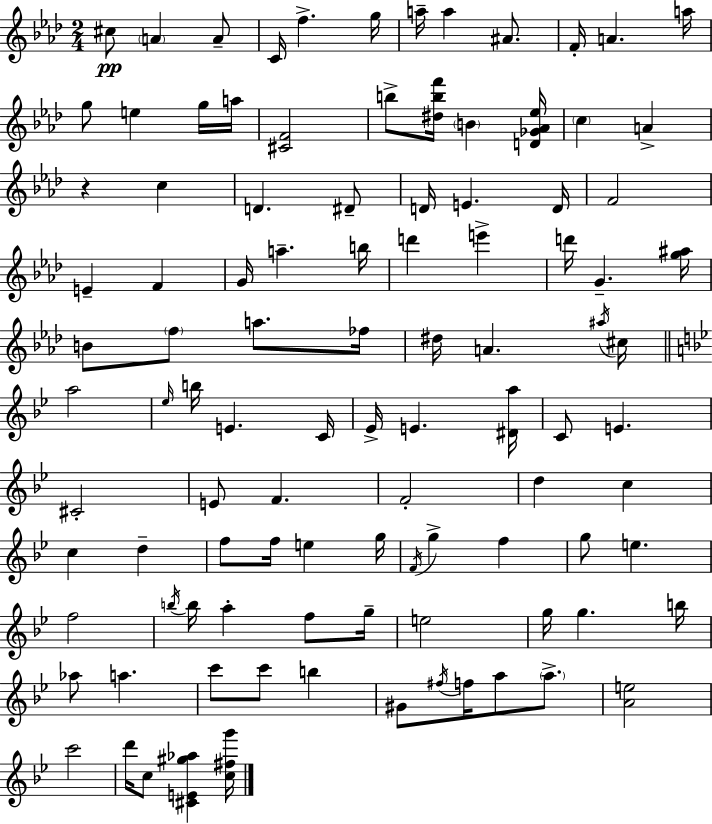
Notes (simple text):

C#5/e A4/q A4/e C4/s F5/q. G5/s A5/s A5/q A#4/e. F4/s A4/q. A5/s G5/e E5/q G5/s A5/s [C#4,F4]/h B5/e [D#5,B5,F6]/s B4/q [D4,Gb4,Ab4,Eb5]/s C5/q A4/q R/q C5/q D4/q. D#4/e D4/s E4/q. D4/s F4/h E4/q F4/q G4/s A5/q. B5/s D6/q E6/q D6/s G4/q. [G5,A#5]/s B4/e F5/e A5/e. Fb5/s D#5/s A4/q. {A#5/s} C#5/s A5/h {Eb5/s} B5/s E4/q. C4/s Eb4/s E4/q. [D#4,A5]/s C4/e E4/q. C#4/h E4/e F4/q. F4/h D5/q C5/q C5/q D5/q F5/e F5/s E5/q G5/s {F4/s} G5/q F5/q G5/e E5/q. F5/h {B5/s} B5/s A5/q F5/e G5/s E5/h G5/s G5/q. B5/s Ab5/e A5/q. C6/e C6/e B5/q G#4/e {F#5/s} F5/s A5/e A5/e. [A4,E5]/h C6/h D6/s C5/e [C#4,E4,G#5,Ab5]/q [C5,F#5,G6]/s